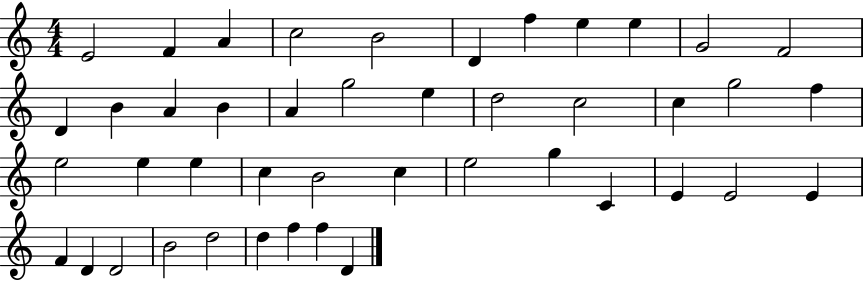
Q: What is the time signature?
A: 4/4